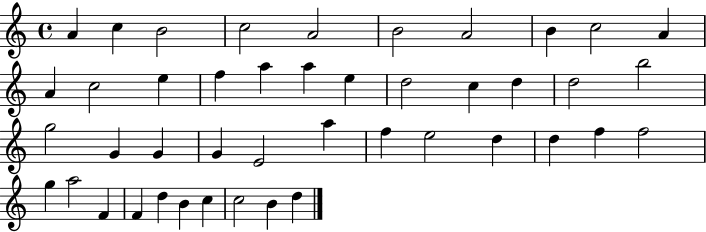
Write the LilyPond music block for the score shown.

{
  \clef treble
  \time 4/4
  \defaultTimeSignature
  \key c \major
  a'4 c''4 b'2 | c''2 a'2 | b'2 a'2 | b'4 c''2 a'4 | \break a'4 c''2 e''4 | f''4 a''4 a''4 e''4 | d''2 c''4 d''4 | d''2 b''2 | \break g''2 g'4 g'4 | g'4 e'2 a''4 | f''4 e''2 d''4 | d''4 f''4 f''2 | \break g''4 a''2 f'4 | f'4 d''4 b'4 c''4 | c''2 b'4 d''4 | \bar "|."
}